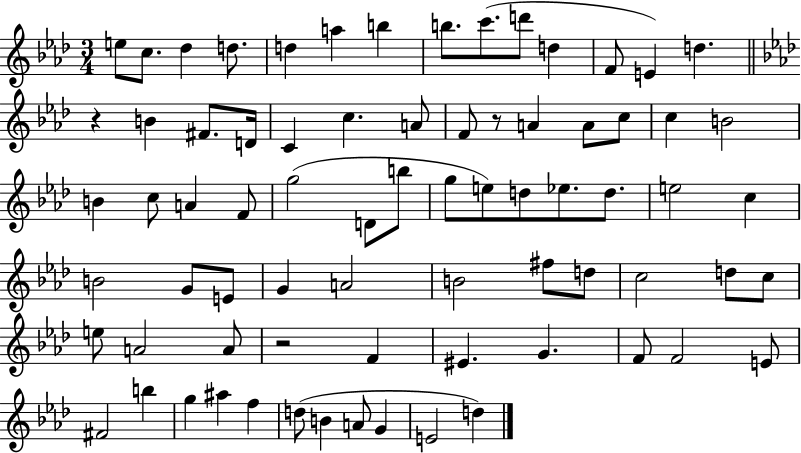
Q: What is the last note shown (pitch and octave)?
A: D5